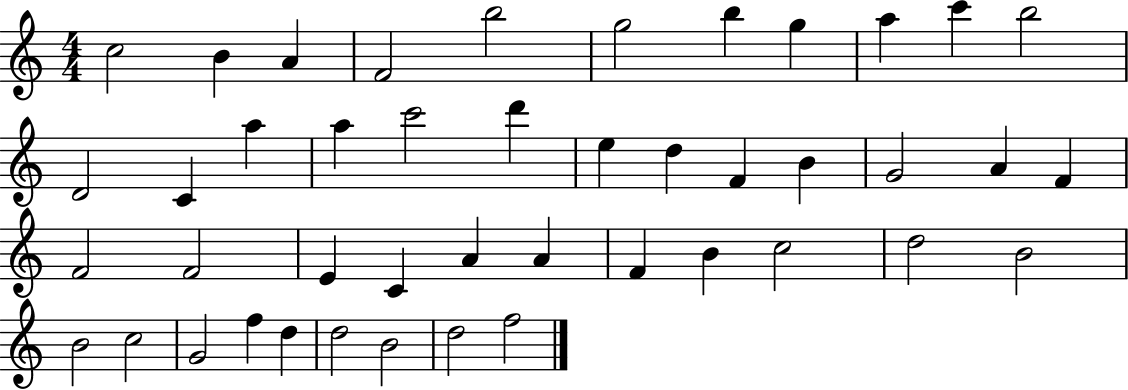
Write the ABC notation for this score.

X:1
T:
M:4/4
L:1/8
K:C
c4 B2 A2 | F4 b4 | g4 b2 g2 | a2 c'2 b4 |
D4 C2 a2 | a2 c'4 d'2 | e2 d2 F2 B2 | G4 A2 F2 |
F4 F4 | E2 C2 A2 A2 | F2 B2 c4 | d4 B4 |
B4 c4 | G4 f2 d2 | d4 B4 | d4 f4 |]